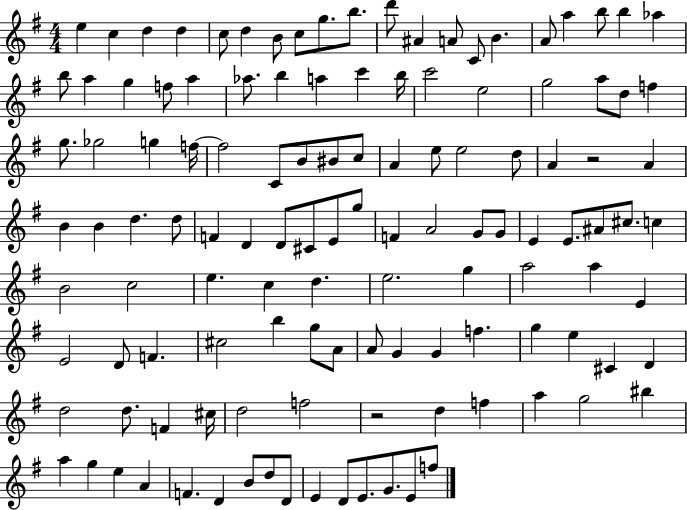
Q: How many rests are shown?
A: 2